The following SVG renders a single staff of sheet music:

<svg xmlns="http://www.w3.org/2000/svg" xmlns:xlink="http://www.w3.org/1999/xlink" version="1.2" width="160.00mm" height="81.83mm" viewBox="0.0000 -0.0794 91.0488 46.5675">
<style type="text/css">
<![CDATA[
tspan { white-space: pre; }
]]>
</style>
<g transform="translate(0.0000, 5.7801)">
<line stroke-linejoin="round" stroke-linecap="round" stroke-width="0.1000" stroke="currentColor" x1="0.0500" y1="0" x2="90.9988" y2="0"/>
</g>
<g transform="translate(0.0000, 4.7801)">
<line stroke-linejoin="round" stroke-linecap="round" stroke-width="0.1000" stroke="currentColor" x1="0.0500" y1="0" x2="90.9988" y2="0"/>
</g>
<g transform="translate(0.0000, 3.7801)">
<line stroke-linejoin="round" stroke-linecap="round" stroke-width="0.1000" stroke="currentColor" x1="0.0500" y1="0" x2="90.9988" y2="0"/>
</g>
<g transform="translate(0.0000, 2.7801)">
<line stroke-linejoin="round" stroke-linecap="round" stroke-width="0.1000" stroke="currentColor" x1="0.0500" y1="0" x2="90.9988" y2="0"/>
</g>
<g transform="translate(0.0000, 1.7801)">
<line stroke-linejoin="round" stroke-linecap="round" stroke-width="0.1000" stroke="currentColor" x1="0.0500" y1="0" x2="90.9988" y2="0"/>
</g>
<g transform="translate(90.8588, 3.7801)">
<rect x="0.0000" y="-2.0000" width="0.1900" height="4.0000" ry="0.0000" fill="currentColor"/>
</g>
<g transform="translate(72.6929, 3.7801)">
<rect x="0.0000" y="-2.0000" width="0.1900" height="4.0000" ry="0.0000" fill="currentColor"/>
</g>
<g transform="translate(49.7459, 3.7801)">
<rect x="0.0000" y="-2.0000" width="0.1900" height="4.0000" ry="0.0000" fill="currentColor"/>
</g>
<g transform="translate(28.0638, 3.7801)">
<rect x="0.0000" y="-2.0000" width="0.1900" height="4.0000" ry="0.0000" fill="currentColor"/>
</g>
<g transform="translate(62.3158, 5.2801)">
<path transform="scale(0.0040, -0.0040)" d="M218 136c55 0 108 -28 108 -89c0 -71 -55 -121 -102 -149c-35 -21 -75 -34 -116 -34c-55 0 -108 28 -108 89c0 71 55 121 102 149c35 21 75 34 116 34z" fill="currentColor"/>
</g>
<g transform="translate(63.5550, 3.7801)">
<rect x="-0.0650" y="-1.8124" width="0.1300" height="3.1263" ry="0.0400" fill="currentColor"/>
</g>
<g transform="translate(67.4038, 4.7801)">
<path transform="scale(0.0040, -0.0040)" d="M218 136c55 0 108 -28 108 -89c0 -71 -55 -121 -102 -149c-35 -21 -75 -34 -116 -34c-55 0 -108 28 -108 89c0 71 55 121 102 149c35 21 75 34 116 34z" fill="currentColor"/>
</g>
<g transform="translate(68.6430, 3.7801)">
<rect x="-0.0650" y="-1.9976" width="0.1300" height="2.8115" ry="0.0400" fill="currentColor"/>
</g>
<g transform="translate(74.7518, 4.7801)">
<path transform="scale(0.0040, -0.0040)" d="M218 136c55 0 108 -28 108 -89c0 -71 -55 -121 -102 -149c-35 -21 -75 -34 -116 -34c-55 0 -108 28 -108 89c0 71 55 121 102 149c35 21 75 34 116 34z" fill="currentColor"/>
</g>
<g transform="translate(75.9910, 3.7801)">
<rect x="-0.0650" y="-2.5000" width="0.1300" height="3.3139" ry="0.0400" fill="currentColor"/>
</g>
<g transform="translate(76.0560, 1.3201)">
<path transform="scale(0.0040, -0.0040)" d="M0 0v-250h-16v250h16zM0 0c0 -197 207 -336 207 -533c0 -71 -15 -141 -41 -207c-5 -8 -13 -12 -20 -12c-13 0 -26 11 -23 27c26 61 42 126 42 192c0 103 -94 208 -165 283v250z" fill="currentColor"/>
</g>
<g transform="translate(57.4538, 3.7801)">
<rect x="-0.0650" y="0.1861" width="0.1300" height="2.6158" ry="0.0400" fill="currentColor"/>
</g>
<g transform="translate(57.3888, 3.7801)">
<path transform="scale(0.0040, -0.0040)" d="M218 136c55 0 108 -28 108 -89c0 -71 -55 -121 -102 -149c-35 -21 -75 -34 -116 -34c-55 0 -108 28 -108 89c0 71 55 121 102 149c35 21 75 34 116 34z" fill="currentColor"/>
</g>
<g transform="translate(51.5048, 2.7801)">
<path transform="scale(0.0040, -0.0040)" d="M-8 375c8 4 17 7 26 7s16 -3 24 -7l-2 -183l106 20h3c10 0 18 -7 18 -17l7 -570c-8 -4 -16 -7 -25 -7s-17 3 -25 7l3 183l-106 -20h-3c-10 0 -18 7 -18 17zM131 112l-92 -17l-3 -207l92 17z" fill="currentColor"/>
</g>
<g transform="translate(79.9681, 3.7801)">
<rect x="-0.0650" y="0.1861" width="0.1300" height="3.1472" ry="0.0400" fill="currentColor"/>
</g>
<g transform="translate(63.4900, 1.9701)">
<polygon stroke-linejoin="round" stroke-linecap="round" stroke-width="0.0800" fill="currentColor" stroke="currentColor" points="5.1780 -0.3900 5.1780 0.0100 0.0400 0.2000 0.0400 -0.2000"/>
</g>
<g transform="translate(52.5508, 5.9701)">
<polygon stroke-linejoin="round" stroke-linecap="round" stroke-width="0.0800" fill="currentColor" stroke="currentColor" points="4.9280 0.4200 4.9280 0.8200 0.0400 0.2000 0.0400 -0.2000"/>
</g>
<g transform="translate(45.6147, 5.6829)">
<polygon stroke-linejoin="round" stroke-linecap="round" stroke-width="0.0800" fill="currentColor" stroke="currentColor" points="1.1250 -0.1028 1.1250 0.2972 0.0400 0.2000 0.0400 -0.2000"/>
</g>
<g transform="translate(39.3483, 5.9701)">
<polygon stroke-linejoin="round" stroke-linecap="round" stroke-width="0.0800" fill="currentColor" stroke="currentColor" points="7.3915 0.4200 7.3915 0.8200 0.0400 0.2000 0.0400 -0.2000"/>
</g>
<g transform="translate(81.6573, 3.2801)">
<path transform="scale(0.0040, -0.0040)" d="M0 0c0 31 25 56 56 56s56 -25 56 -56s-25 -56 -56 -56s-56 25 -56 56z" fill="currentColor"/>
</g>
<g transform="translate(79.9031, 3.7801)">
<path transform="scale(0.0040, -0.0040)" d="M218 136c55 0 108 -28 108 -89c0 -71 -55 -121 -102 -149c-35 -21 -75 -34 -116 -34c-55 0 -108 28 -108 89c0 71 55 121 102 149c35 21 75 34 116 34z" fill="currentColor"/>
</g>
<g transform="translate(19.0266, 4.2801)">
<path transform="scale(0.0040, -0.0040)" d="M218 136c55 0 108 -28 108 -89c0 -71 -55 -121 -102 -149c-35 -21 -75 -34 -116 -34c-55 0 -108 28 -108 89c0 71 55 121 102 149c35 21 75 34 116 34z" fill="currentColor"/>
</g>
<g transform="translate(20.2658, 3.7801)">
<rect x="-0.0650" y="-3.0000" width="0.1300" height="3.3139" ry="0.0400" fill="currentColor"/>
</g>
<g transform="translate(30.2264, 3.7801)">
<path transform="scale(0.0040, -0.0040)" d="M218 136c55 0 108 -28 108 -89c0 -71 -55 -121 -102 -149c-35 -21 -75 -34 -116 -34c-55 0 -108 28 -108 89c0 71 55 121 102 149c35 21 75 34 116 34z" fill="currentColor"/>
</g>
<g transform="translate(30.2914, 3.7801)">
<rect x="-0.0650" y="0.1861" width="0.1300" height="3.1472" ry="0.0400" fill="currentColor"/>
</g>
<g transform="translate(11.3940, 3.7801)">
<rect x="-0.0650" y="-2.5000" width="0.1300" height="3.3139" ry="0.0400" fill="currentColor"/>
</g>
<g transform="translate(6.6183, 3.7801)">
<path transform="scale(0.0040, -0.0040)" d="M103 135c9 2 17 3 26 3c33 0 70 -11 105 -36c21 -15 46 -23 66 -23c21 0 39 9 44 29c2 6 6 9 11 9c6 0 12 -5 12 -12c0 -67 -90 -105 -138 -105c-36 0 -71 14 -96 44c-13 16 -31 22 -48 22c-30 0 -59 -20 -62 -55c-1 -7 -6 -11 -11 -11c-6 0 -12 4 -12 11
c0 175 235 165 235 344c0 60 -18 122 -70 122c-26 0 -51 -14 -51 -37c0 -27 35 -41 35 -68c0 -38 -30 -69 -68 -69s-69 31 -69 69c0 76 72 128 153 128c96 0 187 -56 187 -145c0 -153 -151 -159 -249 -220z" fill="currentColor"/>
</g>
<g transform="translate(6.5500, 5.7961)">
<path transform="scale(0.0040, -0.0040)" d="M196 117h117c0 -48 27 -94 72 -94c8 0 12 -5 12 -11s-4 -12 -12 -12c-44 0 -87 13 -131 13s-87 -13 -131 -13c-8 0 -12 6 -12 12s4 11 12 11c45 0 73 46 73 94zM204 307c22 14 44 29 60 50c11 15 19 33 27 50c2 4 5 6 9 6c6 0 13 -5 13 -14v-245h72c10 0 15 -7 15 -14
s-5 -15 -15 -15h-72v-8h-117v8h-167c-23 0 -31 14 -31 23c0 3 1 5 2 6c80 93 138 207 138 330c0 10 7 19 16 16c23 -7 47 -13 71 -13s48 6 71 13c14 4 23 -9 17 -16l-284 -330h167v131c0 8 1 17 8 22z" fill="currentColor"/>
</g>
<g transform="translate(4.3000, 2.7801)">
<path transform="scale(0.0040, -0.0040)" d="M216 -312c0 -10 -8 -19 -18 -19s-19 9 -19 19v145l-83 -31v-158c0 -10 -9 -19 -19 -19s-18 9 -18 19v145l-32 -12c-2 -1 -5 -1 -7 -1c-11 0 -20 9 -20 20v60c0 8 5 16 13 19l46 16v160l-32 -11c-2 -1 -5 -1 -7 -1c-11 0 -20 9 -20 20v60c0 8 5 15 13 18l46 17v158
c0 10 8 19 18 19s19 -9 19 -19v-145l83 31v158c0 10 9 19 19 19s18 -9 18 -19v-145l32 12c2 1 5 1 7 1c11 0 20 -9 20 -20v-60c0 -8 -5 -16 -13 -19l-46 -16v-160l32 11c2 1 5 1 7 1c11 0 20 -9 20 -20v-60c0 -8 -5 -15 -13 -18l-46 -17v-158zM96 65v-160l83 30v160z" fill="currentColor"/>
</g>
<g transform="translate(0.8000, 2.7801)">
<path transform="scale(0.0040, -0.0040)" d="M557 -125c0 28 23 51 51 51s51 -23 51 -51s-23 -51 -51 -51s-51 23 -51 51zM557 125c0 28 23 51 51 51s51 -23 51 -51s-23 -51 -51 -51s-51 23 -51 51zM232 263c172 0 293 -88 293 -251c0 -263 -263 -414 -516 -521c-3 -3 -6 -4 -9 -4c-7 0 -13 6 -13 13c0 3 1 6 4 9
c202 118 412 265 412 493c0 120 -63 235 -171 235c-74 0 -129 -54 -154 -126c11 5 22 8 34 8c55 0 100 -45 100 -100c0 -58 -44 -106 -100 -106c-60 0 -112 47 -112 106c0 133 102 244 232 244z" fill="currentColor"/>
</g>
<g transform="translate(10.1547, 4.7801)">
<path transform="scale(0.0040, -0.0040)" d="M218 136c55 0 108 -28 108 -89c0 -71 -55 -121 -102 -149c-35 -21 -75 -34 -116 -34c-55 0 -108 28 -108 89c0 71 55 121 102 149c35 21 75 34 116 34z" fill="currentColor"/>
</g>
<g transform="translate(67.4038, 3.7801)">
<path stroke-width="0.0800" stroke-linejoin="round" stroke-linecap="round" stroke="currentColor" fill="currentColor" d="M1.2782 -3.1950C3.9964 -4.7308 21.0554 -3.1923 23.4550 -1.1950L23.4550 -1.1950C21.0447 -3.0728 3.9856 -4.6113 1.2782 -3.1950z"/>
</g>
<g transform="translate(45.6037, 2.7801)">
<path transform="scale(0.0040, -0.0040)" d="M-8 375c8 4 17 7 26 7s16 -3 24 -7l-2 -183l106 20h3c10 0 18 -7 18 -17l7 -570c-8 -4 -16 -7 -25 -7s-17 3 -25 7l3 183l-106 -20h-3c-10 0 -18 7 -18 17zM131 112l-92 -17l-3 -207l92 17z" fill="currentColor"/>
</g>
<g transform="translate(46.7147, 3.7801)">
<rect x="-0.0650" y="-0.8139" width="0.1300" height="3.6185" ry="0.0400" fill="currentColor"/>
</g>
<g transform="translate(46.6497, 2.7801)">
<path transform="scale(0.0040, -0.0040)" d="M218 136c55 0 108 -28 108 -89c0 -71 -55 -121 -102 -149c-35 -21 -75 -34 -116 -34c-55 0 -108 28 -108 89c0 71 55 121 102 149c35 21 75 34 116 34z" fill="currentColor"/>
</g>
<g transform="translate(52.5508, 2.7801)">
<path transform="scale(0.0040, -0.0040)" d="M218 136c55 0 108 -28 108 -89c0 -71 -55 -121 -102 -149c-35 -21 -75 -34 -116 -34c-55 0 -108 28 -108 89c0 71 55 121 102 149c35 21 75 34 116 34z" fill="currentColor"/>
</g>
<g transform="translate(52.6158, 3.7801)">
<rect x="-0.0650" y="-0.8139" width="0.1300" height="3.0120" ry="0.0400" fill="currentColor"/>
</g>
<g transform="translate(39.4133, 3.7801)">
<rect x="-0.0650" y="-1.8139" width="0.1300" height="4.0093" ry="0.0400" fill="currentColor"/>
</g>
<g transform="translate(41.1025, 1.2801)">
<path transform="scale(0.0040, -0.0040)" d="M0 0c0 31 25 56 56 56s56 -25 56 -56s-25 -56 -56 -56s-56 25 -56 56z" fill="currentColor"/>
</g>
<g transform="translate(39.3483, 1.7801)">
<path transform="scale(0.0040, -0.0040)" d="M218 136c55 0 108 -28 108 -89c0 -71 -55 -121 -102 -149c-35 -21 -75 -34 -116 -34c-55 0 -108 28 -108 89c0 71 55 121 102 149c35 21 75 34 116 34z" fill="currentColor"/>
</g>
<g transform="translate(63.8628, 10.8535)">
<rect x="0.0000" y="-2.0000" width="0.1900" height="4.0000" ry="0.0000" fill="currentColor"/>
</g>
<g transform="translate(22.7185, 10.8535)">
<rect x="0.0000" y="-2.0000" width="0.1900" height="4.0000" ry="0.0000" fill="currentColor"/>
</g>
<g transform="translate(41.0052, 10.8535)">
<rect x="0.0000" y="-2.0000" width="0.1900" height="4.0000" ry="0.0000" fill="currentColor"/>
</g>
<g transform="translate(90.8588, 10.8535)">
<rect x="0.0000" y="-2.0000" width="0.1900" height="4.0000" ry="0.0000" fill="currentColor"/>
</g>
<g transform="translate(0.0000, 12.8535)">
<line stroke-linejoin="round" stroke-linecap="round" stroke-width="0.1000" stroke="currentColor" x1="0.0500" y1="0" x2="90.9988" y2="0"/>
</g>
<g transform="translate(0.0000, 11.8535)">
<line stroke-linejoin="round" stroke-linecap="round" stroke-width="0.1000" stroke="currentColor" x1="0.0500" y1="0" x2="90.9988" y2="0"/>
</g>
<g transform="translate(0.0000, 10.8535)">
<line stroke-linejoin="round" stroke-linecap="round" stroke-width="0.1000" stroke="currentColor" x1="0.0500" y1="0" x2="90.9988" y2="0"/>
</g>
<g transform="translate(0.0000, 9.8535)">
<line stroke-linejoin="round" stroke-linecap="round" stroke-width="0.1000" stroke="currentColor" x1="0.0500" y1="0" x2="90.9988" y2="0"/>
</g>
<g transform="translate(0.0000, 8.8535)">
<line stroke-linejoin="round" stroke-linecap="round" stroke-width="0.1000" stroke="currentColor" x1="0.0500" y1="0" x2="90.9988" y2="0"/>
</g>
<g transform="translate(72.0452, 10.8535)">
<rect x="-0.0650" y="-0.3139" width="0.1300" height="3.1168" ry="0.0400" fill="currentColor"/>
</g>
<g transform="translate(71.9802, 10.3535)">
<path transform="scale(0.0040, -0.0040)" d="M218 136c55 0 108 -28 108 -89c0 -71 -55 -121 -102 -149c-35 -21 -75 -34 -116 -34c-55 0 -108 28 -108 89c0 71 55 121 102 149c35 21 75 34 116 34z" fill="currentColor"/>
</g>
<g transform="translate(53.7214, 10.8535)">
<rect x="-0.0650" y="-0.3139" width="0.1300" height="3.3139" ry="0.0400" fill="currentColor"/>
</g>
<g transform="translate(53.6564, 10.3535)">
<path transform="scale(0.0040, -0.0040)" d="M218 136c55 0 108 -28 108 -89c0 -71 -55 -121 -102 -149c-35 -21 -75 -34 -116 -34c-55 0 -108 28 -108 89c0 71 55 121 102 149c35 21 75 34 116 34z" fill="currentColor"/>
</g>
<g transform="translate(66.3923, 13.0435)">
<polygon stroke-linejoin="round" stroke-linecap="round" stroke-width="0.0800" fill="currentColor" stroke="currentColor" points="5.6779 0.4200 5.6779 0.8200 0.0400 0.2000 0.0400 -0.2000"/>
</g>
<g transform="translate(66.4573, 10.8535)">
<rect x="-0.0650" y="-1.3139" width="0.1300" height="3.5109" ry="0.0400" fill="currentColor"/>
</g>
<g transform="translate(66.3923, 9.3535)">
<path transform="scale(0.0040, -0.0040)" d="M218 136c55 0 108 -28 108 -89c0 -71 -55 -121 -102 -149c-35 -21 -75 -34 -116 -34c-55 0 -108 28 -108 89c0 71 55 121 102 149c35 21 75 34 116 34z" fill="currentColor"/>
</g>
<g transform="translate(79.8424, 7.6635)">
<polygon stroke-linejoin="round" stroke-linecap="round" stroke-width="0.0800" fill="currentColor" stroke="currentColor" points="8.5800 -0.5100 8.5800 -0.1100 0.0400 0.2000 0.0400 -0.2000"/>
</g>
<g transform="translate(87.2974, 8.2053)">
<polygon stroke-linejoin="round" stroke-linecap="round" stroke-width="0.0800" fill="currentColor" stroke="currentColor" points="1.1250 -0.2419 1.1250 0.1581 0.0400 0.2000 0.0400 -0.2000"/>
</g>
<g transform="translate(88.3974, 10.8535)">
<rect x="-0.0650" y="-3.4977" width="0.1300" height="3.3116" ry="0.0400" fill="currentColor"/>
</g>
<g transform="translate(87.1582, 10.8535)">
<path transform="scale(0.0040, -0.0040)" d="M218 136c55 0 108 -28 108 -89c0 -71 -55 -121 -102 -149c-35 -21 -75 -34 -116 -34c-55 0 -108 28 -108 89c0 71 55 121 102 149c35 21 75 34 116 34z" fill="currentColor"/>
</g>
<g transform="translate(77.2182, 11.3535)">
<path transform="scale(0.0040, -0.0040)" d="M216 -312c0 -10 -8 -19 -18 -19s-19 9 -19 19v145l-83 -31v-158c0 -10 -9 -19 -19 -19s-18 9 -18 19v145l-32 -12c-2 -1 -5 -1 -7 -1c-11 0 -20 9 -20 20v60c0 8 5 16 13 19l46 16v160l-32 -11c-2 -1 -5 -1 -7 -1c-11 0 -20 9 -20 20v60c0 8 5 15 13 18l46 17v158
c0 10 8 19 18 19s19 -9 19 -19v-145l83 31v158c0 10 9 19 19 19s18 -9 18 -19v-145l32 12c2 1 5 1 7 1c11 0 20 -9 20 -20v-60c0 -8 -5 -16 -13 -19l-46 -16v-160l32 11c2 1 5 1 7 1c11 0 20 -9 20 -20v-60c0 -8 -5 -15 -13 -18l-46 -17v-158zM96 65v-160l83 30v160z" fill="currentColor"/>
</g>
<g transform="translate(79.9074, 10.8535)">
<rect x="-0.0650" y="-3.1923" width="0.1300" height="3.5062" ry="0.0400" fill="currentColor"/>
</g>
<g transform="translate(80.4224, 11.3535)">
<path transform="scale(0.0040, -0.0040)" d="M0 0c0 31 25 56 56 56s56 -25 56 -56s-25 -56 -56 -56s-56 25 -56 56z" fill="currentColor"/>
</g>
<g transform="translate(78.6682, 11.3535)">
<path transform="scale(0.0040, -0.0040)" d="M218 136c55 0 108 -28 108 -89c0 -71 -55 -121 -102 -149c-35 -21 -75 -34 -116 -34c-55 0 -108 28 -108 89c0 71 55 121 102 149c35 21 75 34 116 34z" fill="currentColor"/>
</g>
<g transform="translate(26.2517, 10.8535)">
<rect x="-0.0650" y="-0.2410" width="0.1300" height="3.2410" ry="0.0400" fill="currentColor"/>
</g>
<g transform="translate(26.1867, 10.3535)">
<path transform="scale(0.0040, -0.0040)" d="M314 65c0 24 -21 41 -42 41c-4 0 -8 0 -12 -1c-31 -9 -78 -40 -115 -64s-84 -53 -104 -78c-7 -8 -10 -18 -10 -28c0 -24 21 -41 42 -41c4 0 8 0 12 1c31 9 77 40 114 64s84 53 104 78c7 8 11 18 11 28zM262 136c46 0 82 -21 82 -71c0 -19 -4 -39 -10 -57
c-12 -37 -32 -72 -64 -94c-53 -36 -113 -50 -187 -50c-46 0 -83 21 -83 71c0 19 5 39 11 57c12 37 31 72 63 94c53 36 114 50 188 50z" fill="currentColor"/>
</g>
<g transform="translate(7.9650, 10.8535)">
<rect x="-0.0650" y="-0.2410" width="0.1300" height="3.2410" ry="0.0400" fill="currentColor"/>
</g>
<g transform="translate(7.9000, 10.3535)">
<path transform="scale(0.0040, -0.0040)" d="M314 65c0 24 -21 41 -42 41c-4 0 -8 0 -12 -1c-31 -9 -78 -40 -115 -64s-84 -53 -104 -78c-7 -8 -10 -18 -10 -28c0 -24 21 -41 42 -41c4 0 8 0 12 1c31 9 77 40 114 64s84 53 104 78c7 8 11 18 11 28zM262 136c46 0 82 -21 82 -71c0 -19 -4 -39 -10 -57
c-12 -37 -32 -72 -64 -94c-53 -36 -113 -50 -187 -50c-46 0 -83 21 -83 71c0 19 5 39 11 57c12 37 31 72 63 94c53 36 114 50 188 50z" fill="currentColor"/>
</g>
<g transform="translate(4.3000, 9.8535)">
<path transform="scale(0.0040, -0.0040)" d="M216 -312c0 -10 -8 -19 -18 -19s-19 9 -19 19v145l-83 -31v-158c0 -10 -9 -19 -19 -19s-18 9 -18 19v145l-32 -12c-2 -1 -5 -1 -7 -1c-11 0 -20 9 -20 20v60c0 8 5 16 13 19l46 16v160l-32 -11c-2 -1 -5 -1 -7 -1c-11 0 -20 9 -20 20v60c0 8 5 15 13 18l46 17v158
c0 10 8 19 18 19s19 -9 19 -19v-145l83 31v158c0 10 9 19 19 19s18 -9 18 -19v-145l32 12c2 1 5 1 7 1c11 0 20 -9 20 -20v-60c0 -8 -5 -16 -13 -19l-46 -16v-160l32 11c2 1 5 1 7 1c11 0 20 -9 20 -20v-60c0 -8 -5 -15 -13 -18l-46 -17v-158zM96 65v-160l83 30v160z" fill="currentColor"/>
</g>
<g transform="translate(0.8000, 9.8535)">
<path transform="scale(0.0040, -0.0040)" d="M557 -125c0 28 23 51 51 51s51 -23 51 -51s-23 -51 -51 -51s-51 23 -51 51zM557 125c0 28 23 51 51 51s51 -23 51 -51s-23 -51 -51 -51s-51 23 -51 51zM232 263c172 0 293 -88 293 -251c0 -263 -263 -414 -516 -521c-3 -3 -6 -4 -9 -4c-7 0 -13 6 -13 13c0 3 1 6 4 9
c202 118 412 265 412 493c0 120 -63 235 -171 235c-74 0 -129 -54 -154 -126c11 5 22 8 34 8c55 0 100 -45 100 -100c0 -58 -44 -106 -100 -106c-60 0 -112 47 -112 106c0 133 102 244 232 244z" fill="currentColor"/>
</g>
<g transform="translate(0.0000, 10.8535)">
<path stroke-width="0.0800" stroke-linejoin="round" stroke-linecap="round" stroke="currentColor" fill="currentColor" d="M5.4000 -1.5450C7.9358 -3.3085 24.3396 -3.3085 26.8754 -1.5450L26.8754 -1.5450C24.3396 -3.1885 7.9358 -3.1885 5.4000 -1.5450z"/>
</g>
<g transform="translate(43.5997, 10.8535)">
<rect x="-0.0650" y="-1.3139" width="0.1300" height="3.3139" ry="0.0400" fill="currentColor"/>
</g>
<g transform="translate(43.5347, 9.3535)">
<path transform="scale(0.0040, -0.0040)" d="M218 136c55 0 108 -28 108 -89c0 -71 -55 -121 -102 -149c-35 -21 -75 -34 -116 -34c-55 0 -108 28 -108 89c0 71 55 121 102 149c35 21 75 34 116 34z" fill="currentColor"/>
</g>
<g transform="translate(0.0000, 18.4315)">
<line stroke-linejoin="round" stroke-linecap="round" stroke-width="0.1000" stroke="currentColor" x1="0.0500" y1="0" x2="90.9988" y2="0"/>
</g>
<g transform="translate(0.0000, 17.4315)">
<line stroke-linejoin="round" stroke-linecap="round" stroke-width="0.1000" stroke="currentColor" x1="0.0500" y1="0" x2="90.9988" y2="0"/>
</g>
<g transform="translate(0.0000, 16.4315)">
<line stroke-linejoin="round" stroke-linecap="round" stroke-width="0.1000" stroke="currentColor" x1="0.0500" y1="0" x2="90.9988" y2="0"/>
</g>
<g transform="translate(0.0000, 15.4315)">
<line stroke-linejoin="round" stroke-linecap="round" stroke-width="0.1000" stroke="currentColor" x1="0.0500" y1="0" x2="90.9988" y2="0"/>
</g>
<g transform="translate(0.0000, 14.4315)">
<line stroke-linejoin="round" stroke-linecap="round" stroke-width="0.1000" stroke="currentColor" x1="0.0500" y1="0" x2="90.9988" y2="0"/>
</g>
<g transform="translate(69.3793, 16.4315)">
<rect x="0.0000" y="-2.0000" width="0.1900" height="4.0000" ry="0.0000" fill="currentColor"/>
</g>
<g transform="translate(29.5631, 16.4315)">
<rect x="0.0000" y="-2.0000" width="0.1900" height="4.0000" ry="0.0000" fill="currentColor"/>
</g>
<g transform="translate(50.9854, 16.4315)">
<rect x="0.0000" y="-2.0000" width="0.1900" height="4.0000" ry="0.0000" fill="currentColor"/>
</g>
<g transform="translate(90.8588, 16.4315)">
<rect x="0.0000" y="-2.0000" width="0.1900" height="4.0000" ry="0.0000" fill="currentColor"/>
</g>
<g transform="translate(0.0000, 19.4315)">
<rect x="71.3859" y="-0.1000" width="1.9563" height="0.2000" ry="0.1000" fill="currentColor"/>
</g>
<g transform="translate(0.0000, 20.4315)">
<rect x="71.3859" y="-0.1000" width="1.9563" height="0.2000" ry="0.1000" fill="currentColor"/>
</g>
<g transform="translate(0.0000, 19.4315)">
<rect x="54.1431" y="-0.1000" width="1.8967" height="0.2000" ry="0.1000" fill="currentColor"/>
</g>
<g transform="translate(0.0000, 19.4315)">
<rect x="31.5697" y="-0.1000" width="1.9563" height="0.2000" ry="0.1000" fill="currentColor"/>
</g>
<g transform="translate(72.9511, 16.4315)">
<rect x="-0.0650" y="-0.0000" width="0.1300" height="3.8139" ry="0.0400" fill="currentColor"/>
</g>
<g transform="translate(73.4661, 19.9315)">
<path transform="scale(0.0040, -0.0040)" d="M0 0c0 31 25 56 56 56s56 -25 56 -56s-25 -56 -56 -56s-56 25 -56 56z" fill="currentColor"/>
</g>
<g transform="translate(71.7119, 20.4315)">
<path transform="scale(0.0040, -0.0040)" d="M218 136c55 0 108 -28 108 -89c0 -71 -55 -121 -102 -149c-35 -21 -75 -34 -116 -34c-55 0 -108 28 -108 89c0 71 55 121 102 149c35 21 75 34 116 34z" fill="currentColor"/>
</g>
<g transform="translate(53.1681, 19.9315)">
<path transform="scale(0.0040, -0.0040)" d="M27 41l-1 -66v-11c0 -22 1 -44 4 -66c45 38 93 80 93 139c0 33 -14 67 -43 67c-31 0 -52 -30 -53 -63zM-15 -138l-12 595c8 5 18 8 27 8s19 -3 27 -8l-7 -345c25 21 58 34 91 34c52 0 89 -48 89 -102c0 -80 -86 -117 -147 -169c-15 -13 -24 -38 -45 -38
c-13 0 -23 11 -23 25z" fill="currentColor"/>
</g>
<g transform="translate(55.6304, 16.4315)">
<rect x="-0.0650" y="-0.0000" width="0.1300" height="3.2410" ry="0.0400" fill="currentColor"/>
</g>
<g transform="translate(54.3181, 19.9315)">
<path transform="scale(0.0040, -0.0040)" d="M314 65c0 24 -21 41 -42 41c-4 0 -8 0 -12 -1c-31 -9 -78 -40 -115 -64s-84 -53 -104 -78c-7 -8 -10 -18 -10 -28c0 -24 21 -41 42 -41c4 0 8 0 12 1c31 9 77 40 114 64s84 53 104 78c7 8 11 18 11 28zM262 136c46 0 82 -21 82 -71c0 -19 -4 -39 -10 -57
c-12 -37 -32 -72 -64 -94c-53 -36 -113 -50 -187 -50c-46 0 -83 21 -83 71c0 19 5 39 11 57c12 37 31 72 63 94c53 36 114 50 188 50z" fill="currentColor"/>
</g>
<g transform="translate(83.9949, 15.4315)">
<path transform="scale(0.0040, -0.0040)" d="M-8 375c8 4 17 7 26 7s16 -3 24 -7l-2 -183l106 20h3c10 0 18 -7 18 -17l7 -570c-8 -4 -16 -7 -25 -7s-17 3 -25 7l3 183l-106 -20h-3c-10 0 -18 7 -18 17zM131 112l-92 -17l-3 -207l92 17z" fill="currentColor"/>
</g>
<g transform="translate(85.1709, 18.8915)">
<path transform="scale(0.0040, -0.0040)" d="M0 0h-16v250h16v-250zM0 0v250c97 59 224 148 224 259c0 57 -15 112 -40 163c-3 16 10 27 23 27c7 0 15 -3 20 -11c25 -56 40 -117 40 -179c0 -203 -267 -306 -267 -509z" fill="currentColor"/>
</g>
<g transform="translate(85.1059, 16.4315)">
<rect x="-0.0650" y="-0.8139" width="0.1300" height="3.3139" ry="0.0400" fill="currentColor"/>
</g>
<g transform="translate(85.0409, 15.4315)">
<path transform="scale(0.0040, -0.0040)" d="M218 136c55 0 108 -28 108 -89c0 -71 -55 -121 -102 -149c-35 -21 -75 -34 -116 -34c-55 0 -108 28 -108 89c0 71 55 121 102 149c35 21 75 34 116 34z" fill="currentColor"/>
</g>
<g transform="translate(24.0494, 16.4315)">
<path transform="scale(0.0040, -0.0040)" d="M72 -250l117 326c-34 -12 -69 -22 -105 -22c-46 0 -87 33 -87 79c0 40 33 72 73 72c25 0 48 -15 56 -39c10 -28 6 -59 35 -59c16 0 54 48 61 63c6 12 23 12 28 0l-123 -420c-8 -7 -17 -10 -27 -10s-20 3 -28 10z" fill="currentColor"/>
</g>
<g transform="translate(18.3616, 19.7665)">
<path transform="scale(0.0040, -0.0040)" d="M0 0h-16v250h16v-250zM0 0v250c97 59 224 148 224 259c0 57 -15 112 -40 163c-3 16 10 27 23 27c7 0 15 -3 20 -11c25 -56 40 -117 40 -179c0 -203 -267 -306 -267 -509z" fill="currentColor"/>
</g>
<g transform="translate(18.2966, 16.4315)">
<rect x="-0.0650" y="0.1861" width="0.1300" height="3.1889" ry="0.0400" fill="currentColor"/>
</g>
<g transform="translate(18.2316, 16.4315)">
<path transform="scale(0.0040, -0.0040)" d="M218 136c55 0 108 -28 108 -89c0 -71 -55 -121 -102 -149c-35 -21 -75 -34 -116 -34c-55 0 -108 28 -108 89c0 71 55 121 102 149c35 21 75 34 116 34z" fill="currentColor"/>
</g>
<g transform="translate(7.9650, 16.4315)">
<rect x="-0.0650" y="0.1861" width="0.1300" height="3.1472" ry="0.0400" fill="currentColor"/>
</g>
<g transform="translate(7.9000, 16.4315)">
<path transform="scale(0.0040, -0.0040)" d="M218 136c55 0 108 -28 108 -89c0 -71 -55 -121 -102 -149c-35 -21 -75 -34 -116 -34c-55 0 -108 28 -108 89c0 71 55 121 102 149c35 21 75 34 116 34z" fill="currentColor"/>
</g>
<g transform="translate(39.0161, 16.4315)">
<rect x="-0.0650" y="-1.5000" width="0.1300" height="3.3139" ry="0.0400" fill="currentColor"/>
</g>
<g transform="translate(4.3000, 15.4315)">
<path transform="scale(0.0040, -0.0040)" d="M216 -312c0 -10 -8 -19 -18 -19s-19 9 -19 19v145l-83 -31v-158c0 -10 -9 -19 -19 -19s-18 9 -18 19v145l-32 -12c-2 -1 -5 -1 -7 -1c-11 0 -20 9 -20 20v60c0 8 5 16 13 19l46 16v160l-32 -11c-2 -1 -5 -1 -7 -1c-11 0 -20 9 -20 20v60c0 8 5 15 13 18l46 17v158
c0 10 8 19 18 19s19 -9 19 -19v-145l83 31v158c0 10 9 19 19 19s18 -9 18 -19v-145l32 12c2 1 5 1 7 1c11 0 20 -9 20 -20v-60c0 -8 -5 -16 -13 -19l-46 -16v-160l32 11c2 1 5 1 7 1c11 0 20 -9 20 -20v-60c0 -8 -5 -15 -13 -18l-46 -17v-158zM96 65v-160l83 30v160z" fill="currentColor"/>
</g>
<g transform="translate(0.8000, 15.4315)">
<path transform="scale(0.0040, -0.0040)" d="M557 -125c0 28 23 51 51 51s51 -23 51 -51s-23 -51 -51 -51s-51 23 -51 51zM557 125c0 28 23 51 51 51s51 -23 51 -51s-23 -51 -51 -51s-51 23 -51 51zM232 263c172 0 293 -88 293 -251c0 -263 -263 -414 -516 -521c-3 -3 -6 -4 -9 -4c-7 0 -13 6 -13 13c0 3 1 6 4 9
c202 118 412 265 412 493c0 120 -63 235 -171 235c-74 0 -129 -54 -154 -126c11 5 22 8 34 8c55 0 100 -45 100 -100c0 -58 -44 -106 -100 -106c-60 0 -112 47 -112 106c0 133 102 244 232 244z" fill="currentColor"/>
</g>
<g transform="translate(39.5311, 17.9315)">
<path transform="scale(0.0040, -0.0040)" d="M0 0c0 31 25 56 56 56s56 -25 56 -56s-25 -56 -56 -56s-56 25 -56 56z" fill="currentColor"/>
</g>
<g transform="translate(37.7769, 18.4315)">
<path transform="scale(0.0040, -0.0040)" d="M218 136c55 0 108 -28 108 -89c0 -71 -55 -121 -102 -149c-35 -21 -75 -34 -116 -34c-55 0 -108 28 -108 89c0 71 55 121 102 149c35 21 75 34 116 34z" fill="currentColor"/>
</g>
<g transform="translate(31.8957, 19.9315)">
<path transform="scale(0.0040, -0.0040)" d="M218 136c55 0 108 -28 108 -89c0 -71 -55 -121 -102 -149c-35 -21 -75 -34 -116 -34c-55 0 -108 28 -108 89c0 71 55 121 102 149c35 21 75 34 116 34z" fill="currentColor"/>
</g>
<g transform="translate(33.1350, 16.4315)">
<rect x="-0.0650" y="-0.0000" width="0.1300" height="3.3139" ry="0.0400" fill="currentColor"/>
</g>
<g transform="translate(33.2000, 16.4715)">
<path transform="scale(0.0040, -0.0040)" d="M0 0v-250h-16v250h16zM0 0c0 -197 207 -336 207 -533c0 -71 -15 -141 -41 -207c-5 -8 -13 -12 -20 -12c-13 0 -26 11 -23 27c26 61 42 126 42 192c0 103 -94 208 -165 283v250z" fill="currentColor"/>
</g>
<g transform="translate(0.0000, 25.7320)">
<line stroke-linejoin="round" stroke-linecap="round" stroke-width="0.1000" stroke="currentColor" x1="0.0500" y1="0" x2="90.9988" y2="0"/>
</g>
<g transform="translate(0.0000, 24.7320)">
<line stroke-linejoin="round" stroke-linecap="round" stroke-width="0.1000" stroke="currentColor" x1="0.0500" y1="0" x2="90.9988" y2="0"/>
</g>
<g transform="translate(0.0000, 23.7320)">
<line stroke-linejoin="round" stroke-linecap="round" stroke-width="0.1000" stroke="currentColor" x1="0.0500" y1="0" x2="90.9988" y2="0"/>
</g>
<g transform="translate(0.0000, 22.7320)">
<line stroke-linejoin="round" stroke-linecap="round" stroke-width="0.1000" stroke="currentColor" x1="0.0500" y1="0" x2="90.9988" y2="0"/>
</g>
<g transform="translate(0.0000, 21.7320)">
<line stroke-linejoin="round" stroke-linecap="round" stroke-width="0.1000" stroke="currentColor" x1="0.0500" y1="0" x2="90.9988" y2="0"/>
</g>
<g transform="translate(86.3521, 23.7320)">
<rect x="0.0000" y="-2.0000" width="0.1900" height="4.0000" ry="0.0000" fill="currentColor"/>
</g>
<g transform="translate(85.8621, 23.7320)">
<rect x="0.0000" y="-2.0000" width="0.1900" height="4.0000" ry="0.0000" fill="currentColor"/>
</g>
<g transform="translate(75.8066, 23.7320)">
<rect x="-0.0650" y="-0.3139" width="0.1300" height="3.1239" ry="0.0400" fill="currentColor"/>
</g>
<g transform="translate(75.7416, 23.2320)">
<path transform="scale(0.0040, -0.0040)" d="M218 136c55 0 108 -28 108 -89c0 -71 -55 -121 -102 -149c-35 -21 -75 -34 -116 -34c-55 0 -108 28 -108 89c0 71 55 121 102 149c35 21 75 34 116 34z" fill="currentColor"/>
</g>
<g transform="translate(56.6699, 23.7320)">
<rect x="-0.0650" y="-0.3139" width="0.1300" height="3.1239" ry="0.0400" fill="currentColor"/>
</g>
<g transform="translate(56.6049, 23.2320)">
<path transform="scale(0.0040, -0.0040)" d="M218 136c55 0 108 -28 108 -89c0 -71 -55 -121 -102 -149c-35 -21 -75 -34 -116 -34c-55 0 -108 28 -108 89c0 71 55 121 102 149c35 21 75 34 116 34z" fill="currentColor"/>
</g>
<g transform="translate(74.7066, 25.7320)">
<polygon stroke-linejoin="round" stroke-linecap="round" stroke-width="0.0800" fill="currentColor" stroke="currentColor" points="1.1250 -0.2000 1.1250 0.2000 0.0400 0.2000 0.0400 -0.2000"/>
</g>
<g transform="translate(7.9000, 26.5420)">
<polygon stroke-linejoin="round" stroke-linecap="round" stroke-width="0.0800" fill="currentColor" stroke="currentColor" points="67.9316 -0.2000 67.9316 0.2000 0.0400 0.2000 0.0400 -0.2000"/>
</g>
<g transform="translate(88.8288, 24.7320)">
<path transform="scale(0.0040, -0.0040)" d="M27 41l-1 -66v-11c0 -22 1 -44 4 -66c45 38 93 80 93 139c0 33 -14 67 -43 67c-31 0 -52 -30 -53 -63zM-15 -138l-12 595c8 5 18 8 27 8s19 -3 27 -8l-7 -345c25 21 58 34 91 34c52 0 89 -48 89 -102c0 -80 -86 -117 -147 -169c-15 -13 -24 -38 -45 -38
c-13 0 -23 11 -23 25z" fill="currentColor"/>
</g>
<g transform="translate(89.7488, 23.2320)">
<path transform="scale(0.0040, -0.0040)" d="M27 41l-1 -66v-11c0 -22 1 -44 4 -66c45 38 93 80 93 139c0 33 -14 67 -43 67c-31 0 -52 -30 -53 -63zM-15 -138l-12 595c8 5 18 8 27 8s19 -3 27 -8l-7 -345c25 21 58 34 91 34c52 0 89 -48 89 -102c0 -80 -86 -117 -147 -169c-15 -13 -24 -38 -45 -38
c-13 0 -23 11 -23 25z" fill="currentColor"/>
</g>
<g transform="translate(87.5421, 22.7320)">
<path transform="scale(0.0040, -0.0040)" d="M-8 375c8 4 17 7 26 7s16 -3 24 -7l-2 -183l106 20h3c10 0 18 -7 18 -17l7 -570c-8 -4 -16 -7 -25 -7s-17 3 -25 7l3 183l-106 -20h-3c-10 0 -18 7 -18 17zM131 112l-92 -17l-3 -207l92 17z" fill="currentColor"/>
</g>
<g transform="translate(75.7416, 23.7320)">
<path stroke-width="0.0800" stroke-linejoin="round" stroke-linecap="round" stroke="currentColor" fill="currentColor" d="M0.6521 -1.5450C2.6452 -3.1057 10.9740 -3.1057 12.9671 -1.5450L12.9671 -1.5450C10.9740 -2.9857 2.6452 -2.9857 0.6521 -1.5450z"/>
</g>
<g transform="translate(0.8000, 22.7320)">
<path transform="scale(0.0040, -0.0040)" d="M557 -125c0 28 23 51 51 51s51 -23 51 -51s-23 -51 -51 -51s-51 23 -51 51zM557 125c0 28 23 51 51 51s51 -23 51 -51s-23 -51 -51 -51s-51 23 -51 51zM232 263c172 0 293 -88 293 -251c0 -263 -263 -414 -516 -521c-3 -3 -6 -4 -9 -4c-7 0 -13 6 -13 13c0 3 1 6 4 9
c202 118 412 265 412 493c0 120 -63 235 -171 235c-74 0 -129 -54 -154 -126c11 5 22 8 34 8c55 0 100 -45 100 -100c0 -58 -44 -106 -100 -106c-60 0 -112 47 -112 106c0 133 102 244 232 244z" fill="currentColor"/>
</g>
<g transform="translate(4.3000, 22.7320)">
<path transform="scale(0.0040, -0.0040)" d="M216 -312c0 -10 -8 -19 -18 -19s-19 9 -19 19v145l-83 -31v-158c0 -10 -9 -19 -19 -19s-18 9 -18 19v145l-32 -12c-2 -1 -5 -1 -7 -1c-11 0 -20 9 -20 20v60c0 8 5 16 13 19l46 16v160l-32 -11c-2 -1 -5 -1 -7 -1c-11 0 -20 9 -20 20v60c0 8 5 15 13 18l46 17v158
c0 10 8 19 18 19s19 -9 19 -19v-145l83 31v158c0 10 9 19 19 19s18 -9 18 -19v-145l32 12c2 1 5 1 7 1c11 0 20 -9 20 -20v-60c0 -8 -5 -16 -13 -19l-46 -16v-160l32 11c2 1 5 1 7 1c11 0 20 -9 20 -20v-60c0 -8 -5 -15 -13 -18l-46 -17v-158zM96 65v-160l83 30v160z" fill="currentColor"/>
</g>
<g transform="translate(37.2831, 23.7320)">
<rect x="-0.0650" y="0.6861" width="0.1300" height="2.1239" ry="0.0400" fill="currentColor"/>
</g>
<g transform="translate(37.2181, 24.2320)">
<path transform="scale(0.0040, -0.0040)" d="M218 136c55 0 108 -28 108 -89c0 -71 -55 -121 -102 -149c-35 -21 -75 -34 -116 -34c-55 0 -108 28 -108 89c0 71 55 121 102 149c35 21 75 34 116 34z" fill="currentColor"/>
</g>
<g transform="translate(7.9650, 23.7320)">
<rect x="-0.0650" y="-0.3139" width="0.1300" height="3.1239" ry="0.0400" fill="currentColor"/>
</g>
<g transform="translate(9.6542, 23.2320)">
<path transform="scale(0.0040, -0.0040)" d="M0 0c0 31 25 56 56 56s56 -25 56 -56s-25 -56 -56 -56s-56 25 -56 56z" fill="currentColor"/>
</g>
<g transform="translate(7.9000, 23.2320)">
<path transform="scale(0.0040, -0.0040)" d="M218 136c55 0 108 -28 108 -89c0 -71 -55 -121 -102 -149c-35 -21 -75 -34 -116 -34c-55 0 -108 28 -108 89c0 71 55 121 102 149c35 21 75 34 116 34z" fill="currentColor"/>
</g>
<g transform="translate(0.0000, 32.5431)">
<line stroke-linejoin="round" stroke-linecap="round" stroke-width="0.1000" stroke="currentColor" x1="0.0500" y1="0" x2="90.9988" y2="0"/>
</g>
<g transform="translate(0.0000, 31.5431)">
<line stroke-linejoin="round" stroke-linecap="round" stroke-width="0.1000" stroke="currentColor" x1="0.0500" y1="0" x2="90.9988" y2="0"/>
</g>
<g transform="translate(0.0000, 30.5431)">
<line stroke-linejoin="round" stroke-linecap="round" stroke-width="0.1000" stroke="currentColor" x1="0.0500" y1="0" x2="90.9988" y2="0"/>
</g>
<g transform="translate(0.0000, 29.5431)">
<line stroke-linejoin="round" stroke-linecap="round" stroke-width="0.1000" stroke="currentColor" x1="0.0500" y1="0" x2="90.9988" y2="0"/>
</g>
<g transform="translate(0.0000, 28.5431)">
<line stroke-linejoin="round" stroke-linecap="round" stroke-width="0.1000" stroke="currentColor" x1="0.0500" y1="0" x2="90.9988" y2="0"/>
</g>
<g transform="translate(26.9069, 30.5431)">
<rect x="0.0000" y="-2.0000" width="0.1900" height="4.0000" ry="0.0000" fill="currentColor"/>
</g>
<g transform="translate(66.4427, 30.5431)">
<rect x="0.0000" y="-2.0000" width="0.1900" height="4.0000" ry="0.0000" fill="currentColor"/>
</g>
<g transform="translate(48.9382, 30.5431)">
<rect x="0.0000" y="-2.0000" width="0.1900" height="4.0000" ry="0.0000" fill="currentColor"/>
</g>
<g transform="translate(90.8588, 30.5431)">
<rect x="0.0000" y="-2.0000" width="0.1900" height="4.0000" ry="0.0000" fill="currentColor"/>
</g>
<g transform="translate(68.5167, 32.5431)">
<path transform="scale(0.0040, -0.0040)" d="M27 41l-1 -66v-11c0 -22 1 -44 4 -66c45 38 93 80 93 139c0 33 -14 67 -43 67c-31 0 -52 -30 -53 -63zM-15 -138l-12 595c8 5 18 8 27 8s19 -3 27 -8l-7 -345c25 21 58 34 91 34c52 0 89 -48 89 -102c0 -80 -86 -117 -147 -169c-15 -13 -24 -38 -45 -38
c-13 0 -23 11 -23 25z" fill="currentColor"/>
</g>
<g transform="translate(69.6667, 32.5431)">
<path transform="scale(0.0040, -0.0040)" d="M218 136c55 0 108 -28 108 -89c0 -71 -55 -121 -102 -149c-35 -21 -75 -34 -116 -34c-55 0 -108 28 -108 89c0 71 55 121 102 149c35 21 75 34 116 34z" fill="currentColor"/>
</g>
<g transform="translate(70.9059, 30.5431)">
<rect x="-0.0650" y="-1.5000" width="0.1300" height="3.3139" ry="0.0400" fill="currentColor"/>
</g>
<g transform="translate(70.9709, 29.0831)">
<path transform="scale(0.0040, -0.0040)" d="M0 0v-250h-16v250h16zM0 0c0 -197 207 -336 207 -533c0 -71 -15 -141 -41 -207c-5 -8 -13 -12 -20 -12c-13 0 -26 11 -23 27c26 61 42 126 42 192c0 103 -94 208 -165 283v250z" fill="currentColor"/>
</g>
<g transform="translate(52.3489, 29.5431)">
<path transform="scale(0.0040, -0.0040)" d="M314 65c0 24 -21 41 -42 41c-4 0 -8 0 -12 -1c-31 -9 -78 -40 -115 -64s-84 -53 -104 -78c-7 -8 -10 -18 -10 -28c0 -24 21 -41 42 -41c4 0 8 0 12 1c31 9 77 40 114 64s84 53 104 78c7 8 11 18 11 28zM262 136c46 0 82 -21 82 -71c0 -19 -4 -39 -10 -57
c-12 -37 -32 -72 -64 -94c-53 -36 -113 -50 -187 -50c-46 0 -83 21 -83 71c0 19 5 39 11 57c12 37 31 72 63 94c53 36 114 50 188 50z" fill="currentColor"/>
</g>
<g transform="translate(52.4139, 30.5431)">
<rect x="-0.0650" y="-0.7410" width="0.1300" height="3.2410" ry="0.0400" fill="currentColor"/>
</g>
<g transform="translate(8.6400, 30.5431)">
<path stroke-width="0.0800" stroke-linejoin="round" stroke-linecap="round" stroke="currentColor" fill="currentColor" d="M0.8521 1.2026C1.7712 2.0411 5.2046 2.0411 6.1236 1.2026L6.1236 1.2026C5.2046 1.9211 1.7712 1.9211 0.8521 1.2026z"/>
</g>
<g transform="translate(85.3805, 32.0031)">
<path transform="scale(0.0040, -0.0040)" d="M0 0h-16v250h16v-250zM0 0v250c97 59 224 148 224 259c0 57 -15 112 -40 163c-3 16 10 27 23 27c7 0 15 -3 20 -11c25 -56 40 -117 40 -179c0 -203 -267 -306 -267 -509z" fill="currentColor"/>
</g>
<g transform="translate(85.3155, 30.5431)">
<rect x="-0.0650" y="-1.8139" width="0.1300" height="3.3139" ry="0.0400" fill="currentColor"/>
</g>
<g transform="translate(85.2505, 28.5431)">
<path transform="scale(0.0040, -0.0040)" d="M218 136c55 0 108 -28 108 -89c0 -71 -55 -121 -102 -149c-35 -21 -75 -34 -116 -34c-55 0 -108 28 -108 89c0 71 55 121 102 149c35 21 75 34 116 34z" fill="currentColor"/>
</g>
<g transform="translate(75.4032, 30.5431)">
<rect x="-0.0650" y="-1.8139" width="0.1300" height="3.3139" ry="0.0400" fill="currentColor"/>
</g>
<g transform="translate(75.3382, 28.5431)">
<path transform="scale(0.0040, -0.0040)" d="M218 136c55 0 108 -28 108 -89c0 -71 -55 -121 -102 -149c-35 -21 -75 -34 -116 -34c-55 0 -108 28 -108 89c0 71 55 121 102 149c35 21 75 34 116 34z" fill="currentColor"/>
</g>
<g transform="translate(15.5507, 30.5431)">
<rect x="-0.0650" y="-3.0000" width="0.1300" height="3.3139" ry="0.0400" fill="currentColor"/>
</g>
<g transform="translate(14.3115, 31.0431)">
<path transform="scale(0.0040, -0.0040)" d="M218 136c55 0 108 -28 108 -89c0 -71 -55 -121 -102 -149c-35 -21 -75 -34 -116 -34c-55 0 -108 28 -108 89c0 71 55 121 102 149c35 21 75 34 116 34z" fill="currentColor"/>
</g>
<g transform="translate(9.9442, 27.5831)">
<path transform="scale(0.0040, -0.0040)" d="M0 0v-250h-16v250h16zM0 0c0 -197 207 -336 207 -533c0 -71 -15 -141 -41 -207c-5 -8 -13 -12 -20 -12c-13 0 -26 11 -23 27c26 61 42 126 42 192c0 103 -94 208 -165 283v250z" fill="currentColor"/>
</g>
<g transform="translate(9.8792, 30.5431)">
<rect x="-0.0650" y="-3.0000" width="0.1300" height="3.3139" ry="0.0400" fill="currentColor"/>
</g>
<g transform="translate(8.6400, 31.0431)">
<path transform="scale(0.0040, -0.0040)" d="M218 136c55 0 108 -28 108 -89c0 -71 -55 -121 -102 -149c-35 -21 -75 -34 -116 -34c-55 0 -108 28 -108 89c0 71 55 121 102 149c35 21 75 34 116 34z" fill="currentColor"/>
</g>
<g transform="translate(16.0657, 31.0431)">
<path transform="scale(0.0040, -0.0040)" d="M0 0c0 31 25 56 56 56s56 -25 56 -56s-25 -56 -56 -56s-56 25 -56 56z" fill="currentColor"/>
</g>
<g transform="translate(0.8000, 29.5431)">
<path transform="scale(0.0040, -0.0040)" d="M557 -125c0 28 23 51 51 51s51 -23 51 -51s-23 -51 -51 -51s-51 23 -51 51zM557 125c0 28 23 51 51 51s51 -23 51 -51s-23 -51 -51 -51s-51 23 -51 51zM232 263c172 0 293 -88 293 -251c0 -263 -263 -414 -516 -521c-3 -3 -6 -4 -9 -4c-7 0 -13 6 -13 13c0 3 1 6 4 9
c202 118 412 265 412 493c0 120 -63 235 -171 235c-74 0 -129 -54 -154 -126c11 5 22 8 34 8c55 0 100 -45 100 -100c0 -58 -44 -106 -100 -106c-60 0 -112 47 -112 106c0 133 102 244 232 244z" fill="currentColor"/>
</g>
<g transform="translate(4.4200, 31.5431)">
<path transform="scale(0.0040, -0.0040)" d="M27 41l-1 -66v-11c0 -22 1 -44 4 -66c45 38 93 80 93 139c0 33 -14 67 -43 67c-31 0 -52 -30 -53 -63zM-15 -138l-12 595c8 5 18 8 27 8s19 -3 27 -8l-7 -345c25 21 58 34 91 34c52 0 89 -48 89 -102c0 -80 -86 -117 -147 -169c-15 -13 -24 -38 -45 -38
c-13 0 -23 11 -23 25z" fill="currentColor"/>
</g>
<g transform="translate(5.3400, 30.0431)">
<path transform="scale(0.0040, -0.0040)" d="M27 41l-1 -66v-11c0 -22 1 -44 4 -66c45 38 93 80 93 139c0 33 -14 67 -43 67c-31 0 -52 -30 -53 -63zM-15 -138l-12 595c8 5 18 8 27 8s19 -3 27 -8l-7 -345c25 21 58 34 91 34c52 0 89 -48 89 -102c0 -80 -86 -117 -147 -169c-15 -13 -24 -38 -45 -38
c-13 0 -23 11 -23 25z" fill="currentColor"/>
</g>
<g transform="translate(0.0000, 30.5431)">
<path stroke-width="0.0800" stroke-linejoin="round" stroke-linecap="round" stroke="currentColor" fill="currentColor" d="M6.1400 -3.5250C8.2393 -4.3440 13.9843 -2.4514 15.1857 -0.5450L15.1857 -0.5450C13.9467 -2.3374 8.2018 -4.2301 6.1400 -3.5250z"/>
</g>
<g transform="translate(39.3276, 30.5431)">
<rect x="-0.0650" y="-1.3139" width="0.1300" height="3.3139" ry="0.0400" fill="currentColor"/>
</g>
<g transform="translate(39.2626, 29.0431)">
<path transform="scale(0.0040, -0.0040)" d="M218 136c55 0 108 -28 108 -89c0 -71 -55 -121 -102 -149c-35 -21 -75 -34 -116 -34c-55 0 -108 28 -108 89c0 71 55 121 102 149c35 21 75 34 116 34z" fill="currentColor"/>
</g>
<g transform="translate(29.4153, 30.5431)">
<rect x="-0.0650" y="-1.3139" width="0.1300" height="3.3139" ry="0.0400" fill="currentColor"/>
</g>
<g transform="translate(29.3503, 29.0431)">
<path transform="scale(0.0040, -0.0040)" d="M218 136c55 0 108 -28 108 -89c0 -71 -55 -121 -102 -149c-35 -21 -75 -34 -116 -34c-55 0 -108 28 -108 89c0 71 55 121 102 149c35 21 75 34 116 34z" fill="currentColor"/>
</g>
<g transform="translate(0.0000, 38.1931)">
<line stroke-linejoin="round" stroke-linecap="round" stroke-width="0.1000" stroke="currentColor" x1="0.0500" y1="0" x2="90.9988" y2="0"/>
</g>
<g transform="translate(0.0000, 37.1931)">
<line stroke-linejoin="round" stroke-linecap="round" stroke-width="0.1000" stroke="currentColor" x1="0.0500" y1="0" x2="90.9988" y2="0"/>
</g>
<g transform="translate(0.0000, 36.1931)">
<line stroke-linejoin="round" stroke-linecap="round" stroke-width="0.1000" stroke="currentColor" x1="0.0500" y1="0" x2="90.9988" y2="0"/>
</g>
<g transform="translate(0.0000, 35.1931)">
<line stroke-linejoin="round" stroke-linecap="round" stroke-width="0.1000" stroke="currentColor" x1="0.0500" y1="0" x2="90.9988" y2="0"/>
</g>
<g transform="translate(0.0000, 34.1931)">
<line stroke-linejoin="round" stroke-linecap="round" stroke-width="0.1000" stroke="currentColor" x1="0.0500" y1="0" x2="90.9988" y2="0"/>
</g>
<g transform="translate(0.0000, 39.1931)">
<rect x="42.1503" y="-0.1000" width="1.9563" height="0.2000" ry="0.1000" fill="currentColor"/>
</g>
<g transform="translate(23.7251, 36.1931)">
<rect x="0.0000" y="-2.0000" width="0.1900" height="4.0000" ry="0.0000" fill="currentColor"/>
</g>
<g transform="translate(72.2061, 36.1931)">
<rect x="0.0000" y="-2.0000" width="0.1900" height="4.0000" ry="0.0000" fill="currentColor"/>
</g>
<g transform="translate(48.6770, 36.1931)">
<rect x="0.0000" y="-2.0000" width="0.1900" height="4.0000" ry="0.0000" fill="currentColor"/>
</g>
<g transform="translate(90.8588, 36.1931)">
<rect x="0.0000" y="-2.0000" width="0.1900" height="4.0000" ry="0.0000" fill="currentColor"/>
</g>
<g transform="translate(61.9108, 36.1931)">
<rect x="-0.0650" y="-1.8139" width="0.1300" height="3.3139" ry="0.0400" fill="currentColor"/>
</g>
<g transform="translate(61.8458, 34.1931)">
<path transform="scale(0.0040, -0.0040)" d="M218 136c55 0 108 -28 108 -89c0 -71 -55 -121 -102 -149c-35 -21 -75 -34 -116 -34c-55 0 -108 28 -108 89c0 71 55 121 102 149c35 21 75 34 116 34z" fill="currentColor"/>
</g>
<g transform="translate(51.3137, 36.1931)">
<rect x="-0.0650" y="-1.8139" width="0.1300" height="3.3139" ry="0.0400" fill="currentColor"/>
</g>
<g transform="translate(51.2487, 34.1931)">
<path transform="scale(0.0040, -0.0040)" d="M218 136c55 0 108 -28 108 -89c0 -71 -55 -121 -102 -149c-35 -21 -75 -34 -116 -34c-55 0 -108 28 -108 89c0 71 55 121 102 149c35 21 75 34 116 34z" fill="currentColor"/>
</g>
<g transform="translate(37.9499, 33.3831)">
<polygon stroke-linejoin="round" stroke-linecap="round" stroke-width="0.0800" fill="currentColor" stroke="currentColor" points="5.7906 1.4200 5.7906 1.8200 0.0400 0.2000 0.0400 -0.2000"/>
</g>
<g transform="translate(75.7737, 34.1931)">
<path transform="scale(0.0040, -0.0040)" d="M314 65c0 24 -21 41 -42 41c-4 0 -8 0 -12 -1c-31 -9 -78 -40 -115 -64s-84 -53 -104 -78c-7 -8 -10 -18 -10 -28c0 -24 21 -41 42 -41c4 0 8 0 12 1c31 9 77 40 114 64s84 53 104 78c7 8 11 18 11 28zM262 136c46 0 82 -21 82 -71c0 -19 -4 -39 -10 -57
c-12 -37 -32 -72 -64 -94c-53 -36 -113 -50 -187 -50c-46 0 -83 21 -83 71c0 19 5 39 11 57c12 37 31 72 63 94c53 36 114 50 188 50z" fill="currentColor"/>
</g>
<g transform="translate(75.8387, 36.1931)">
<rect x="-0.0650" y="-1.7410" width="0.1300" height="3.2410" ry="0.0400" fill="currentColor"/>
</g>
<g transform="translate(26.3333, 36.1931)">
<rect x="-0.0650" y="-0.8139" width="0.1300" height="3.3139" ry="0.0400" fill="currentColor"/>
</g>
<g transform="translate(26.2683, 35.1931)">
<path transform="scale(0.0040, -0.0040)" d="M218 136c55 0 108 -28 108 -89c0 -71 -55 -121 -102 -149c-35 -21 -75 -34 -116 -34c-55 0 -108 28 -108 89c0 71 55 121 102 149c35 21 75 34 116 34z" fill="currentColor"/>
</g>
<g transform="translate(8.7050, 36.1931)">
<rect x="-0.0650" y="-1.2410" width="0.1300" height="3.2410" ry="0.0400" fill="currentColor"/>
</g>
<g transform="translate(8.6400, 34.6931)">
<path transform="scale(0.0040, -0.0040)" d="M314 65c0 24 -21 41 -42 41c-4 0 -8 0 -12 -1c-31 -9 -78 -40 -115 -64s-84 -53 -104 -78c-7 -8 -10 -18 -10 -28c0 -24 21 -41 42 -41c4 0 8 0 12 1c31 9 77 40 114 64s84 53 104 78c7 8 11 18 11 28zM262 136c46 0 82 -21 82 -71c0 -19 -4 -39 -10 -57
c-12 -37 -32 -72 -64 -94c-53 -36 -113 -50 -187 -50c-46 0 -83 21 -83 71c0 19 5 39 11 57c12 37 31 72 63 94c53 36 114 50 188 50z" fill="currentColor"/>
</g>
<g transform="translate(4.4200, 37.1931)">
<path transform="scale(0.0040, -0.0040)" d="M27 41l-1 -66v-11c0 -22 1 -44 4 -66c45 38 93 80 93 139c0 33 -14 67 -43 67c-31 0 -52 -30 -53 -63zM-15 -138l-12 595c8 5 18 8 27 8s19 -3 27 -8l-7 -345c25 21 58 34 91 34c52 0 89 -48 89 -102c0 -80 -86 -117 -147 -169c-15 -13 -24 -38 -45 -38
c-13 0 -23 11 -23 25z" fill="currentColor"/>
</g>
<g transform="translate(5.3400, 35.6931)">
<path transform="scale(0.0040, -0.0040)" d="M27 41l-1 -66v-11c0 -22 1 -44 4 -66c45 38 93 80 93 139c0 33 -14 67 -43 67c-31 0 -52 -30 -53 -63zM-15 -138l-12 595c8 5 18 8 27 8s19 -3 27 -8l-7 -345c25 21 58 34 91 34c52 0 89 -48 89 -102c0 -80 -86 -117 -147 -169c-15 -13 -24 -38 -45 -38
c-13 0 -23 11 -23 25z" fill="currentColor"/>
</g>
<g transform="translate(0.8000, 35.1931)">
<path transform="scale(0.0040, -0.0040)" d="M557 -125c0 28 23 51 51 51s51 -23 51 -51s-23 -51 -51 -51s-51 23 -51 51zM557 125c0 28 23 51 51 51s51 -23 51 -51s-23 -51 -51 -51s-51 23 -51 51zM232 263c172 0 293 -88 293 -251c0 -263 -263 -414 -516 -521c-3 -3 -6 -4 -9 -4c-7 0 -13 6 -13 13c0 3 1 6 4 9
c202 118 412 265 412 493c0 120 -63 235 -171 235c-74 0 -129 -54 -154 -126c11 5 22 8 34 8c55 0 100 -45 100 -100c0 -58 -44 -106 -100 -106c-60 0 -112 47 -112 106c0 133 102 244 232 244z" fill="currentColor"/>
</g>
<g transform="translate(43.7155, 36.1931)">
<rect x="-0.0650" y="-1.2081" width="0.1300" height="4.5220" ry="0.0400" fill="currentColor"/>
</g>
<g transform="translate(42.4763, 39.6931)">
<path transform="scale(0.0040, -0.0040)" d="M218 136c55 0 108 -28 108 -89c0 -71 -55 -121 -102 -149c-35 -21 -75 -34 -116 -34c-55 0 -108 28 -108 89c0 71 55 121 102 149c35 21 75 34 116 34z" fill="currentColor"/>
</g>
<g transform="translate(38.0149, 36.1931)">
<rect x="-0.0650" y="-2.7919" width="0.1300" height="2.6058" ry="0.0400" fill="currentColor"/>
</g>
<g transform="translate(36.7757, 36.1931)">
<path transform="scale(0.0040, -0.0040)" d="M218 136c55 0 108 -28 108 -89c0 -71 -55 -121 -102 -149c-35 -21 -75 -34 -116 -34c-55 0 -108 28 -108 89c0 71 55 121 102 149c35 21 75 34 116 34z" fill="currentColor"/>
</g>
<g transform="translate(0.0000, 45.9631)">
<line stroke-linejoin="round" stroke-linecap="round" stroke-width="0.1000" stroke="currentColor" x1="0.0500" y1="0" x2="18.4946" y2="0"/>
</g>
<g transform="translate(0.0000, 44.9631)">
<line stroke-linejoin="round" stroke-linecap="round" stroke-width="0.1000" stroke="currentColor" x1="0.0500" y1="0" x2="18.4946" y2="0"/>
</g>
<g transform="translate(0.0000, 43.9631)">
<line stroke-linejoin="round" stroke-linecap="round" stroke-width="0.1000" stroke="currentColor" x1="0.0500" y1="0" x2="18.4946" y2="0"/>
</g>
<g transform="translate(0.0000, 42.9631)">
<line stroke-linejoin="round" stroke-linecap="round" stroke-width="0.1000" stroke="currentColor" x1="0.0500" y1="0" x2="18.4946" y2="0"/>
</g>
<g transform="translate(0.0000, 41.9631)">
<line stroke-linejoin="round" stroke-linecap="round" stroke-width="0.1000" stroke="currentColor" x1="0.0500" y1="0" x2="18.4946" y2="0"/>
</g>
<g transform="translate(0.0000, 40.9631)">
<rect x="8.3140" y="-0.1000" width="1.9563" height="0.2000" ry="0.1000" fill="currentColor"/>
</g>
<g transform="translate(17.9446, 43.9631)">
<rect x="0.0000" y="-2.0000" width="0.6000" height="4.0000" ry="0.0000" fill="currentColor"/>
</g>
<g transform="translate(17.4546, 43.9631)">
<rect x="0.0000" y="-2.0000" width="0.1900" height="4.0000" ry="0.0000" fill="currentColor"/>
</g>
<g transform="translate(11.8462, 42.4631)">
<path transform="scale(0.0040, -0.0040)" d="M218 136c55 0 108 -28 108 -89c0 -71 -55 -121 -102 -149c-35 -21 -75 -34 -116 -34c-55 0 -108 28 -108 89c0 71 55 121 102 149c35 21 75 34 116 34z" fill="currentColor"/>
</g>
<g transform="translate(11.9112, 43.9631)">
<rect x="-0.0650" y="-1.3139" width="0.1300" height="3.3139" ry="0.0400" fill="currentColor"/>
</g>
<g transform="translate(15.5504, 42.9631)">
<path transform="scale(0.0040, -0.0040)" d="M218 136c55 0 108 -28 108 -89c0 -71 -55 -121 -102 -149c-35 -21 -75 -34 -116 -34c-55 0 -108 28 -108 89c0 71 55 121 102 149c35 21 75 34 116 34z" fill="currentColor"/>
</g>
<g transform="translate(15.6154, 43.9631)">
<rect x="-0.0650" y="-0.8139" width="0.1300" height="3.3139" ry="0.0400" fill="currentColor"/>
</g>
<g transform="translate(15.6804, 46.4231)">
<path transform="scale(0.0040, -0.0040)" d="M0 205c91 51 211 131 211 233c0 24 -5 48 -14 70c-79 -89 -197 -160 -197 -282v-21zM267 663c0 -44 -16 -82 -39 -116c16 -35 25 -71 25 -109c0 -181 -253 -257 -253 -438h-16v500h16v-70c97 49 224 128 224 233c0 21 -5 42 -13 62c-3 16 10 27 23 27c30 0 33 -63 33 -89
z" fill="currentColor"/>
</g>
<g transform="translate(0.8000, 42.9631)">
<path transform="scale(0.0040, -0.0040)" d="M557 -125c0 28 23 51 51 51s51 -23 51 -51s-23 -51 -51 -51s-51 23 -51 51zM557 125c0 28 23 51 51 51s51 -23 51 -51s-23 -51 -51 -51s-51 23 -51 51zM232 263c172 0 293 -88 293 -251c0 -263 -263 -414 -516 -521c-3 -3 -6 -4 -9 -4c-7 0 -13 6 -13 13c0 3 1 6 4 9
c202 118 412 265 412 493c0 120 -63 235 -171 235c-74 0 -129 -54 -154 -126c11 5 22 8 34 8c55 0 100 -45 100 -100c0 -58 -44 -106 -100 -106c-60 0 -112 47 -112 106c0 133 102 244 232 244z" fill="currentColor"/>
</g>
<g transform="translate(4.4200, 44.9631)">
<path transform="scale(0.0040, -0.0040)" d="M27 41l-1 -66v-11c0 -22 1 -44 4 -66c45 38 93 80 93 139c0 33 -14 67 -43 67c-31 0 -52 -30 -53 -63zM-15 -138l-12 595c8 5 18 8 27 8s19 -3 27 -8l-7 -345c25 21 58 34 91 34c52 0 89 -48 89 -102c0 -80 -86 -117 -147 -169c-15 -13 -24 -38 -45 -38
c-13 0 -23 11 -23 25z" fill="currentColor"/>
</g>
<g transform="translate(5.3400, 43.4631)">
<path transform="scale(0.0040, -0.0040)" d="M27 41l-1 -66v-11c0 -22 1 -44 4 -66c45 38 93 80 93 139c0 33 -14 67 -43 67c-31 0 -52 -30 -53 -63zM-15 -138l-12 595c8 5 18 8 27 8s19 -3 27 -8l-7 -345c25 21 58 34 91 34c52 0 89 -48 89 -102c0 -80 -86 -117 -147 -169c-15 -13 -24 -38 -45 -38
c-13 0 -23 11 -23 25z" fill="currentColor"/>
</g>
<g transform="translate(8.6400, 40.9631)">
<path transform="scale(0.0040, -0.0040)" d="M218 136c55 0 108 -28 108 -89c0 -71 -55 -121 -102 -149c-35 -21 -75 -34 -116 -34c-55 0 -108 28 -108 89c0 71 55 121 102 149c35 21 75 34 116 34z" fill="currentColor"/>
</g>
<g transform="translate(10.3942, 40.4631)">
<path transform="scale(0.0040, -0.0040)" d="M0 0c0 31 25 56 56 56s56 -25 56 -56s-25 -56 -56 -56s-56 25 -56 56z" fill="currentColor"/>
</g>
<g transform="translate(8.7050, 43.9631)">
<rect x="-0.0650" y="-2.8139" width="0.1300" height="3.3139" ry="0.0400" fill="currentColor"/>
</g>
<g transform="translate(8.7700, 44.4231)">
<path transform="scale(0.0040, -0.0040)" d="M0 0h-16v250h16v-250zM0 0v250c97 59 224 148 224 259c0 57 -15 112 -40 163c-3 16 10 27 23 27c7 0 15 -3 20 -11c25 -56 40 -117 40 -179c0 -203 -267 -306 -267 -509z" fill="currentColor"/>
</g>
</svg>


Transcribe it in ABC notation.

X:1
T:
M:2/4
L:1/8
K:G clef=bass
B,,2 C,2 | D,2 A,3/2 =F,/2 | =F, D, A,, (B,, | B,, D,3 |
E,4 | E,4) | G,2 E,2 | G, E, ^C,3/2 D,/2 |
D,2 D, z | D,, G,,3 | _D,,4 | C,,3 =F, |
E,3/2 C, E, (E,/2 ||
K:Bb clef=bass
C,- C,3) | G,2 G,2 | F,4 | _G,, A,2 A, |
G,4 | F,2 D, D,, | A,2 A,2 | A,4 |
C3/2 G,2 F,/2 |]